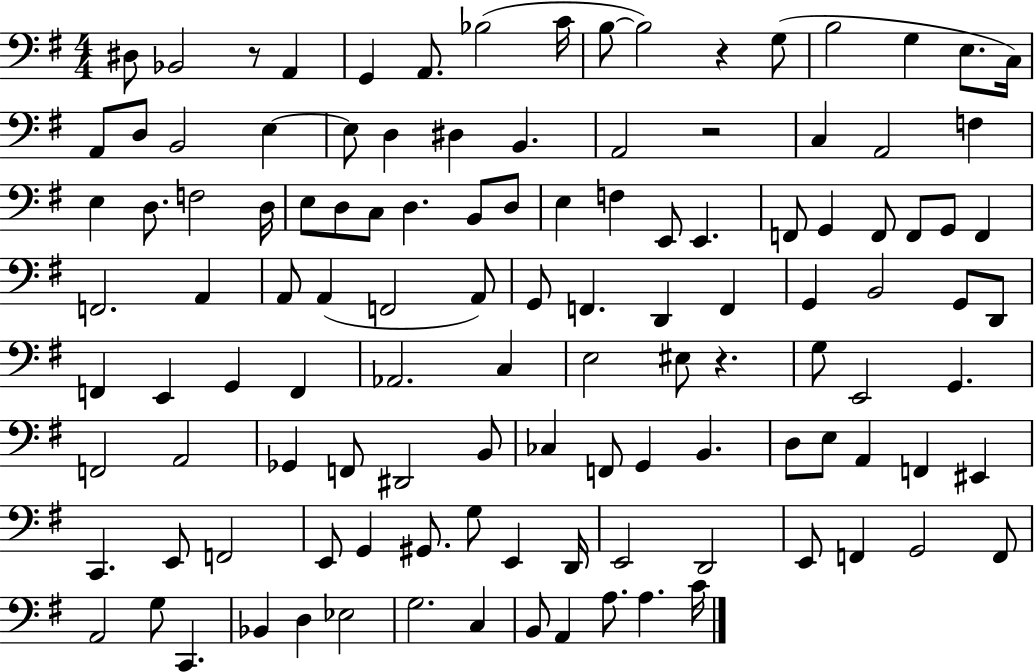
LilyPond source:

{
  \clef bass
  \numericTimeSignature
  \time 4/4
  \key g \major
  dis8 bes,2 r8 a,4 | g,4 a,8. bes2( c'16 | b8~ b2) r4 g8( | b2 g4 e8. c16) | \break a,8 d8 b,2 e4~ | e8 d4 dis4 b,4. | a,2 r2 | c4 a,2 f4 | \break e4 d8. f2 d16 | e8 d8 c8 d4. b,8 d8 | e4 f4 e,8 e,4. | f,8 g,4 f,8 f,8 g,8 f,4 | \break f,2. a,4 | a,8 a,4( f,2 a,8) | g,8 f,4. d,4 f,4 | g,4 b,2 g,8 d,8 | \break f,4 e,4 g,4 f,4 | aes,2. c4 | e2 eis8 r4. | g8 e,2 g,4. | \break f,2 a,2 | ges,4 f,8 dis,2 b,8 | ces4 f,8 g,4 b,4. | d8 e8 a,4 f,4 eis,4 | \break c,4. e,8 f,2 | e,8 g,4 gis,8. g8 e,4 d,16 | e,2 d,2 | e,8 f,4 g,2 f,8 | \break a,2 g8 c,4. | bes,4 d4 ees2 | g2. c4 | b,8 a,4 a8. a4. c'16 | \break \bar "|."
}